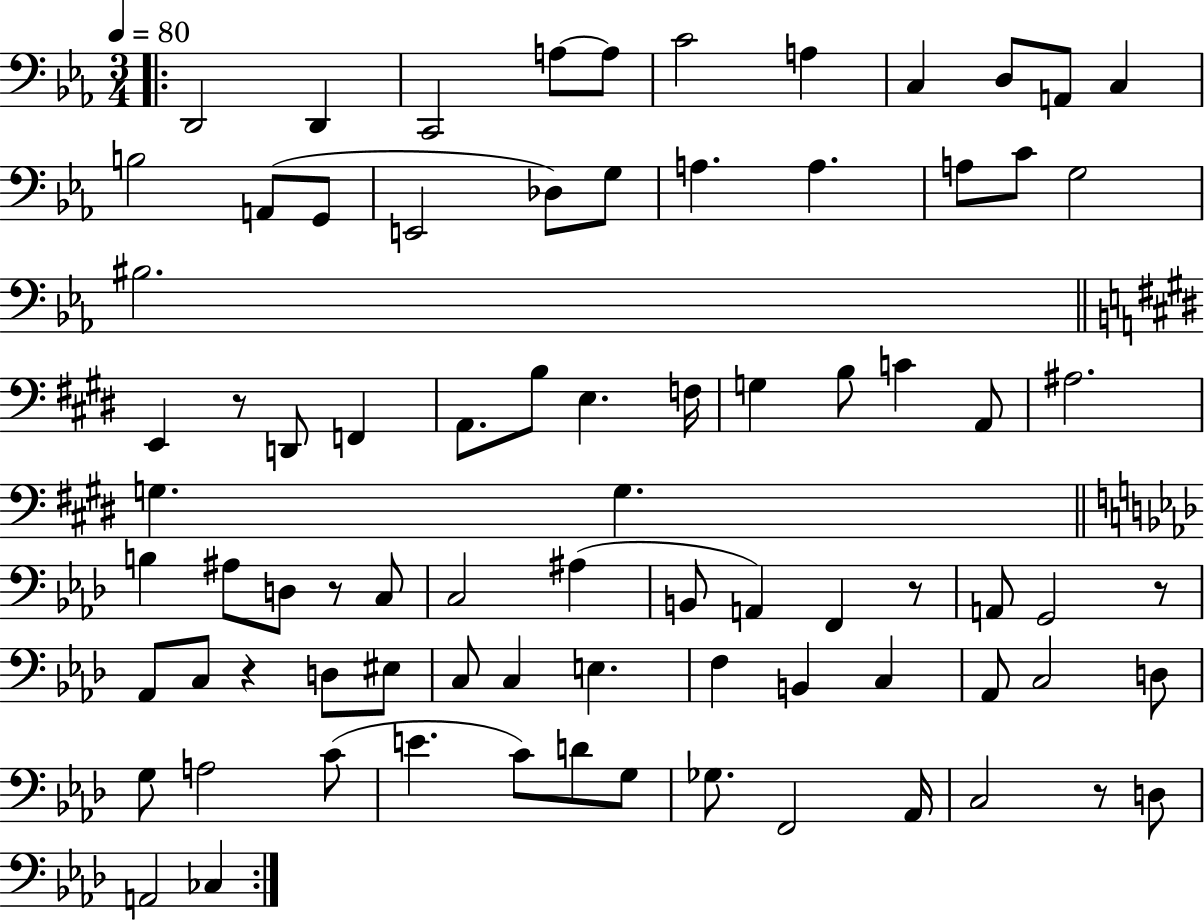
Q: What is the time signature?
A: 3/4